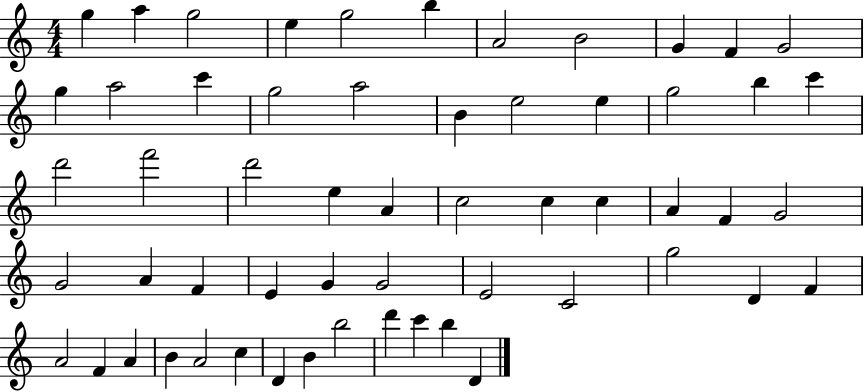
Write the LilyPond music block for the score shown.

{
  \clef treble
  \numericTimeSignature
  \time 4/4
  \key c \major
  g''4 a''4 g''2 | e''4 g''2 b''4 | a'2 b'2 | g'4 f'4 g'2 | \break g''4 a''2 c'''4 | g''2 a''2 | b'4 e''2 e''4 | g''2 b''4 c'''4 | \break d'''2 f'''2 | d'''2 e''4 a'4 | c''2 c''4 c''4 | a'4 f'4 g'2 | \break g'2 a'4 f'4 | e'4 g'4 g'2 | e'2 c'2 | g''2 d'4 f'4 | \break a'2 f'4 a'4 | b'4 a'2 c''4 | d'4 b'4 b''2 | d'''4 c'''4 b''4 d'4 | \break \bar "|."
}